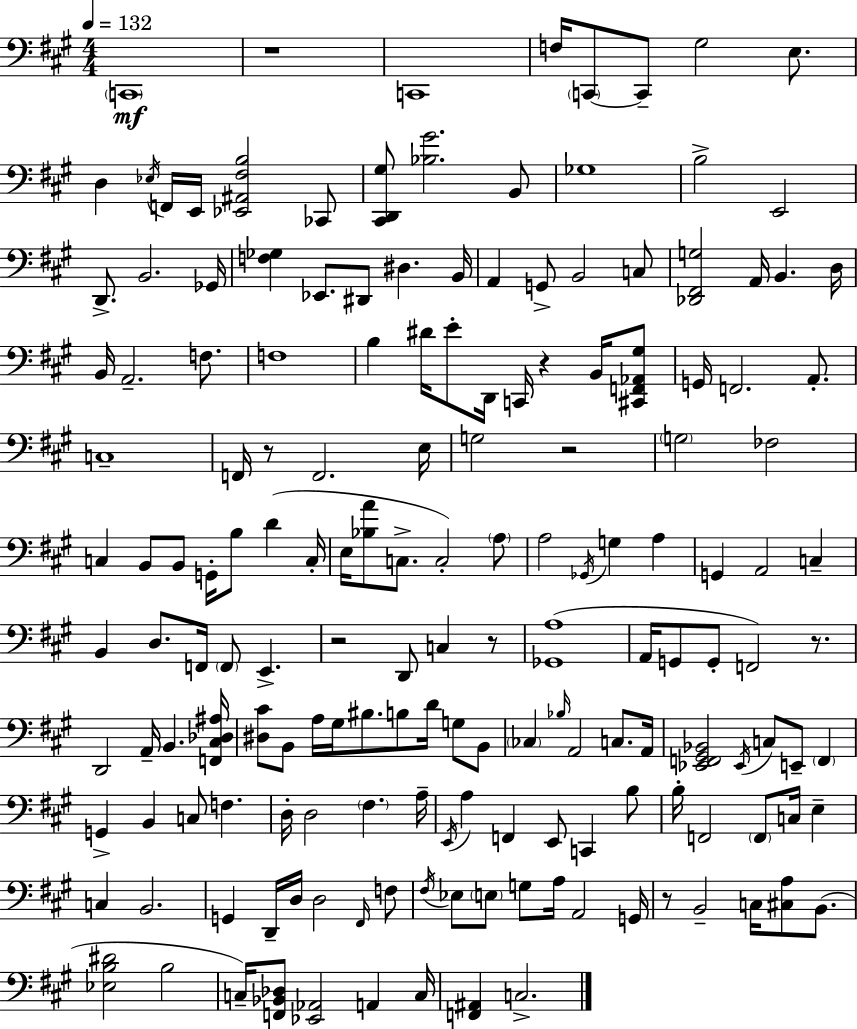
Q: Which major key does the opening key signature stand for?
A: A major